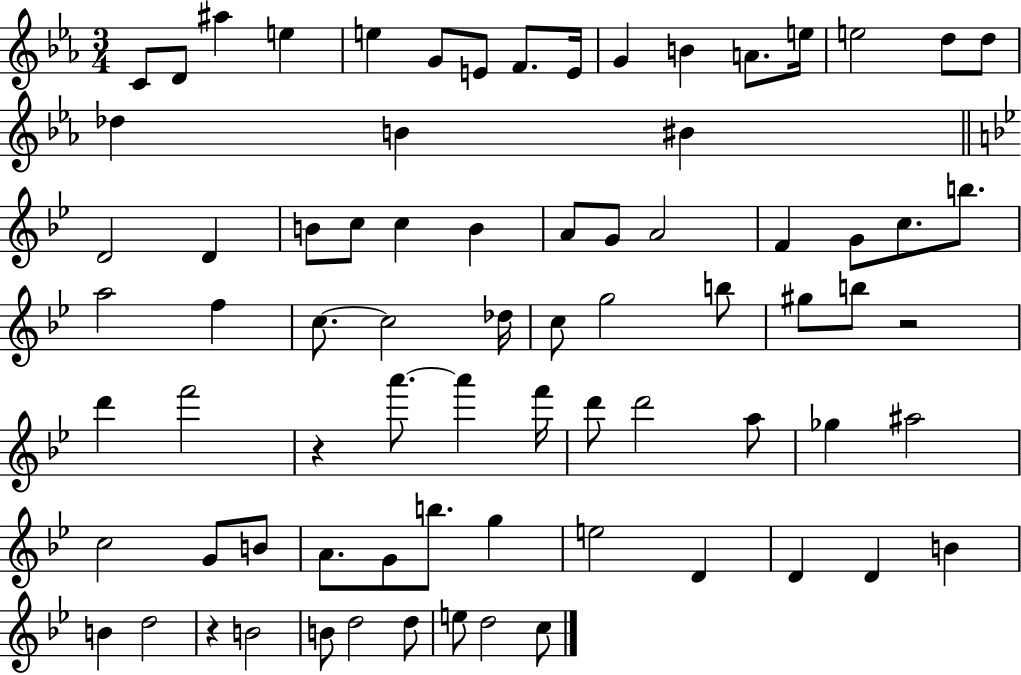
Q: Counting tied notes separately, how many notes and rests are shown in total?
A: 76